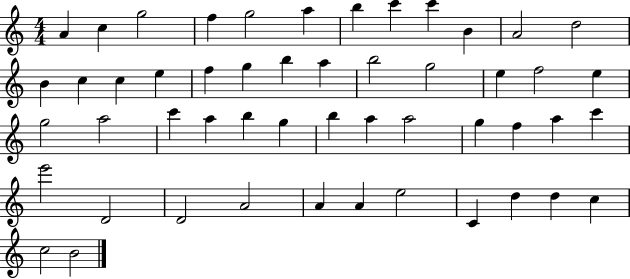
A4/q C5/q G5/h F5/q G5/h A5/q B5/q C6/q C6/q B4/q A4/h D5/h B4/q C5/q C5/q E5/q F5/q G5/q B5/q A5/q B5/h G5/h E5/q F5/h E5/q G5/h A5/h C6/q A5/q B5/q G5/q B5/q A5/q A5/h G5/q F5/q A5/q C6/q E6/h D4/h D4/h A4/h A4/q A4/q E5/h C4/q D5/q D5/q C5/q C5/h B4/h